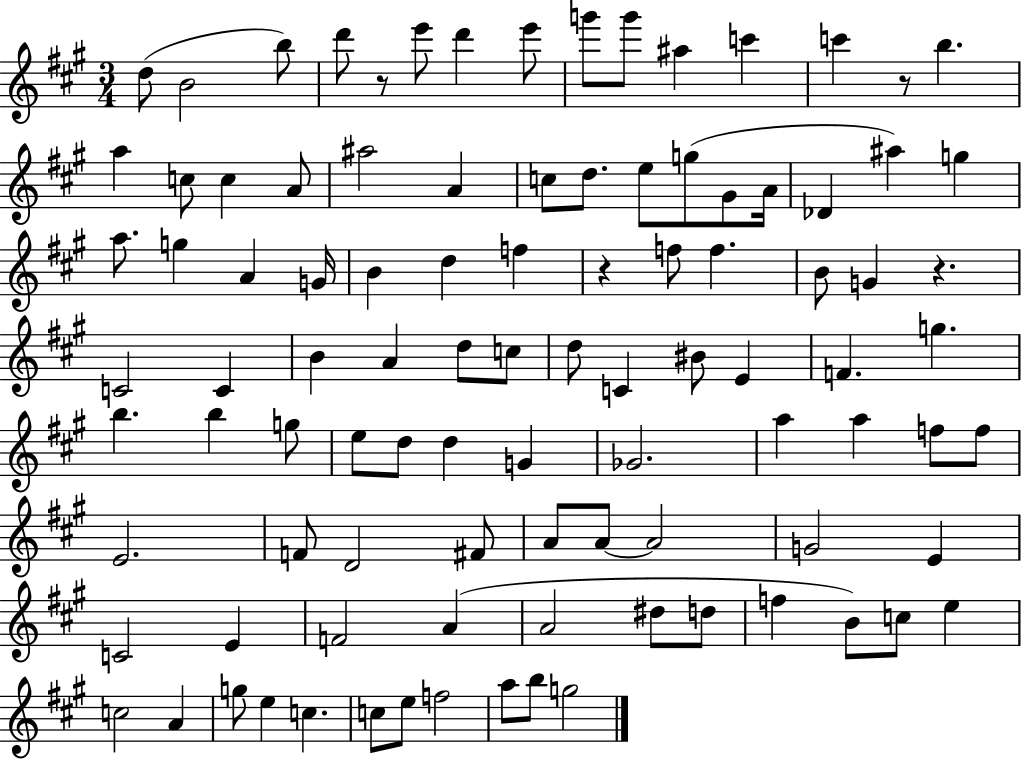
X:1
T:
M:3/4
L:1/8
K:A
(d B4 b) | d' z e' d'2 e' | =g' =g' ^a2 =c'2 | =c'2 z b3 |
a2 =c =c2 A | ^a4 =A2 | =c d3/2 e (=g ^G A/2 | _D2 ^a2) =g2 |
a3/2 =g2 A2 =G/2 | B2 d2 =f2 | z2 =f =f3 | B =G2 z3 |
=C4 =C2 | B2 A2 d =c | d =C2 ^B E2 | =F3 =g3 |
b3 b2 =g | e d d2 =G2 | _G6 | a2 a2 =f =f |
E6 | =F D4 ^F | A A- A4 | =G4 E2 |
=C4 E2 | =F4 (A2 | A4 ^d =d | =f2 B) =c e2 |
=c4 A2 | =g e2 =c3 | =c e =f4 | a b =g4 |]